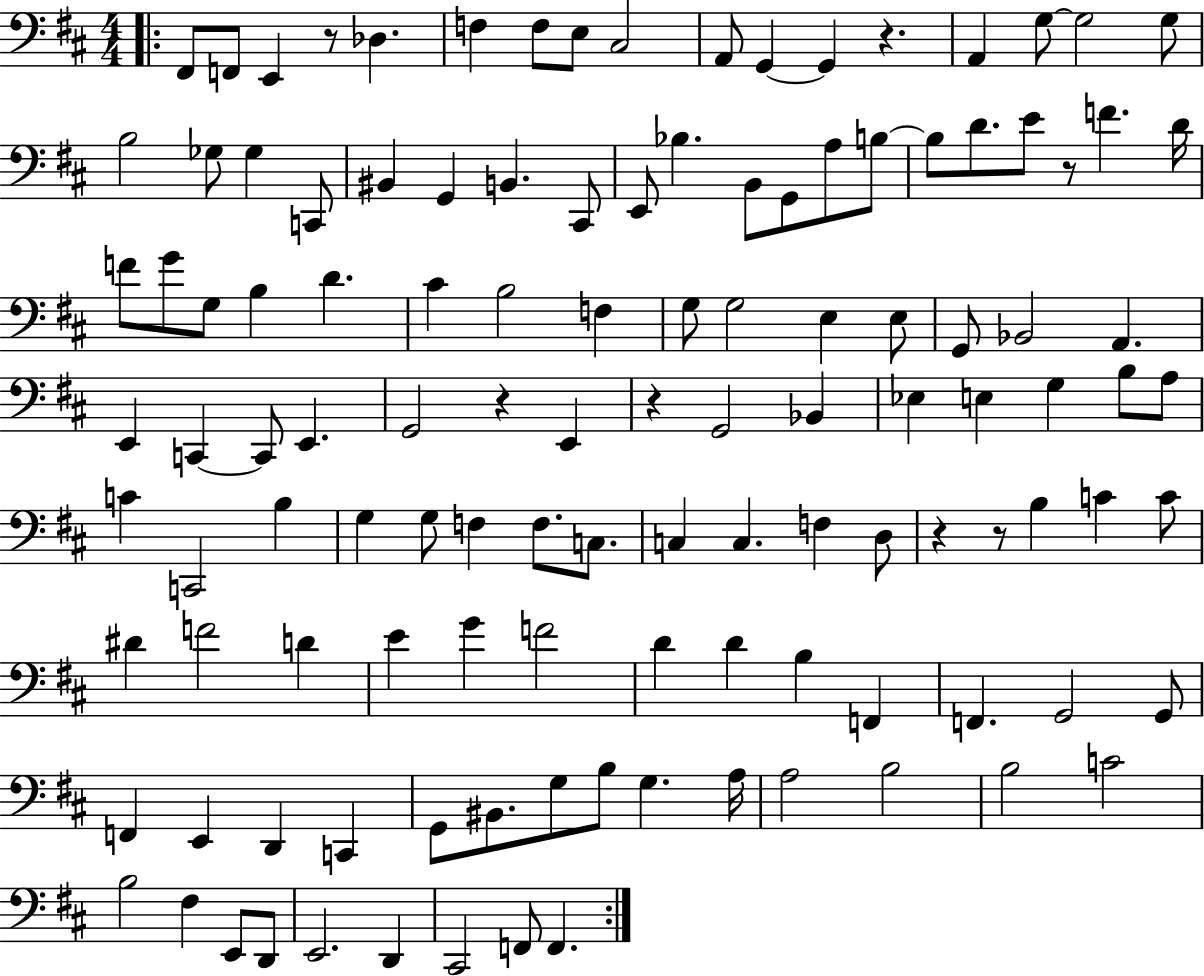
F#2/e F2/e E2/q R/e Db3/q. F3/q F3/e E3/e C#3/h A2/e G2/q G2/q R/q. A2/q G3/e G3/h G3/e B3/h Gb3/e Gb3/q C2/e B#2/q G2/q B2/q. C#2/e E2/e Bb3/q. B2/e G2/e A3/e B3/e B3/e D4/e. E4/e R/e F4/q. D4/s F4/e G4/e G3/e B3/q D4/q. C#4/q B3/h F3/q G3/e G3/h E3/q E3/e G2/e Bb2/h A2/q. E2/q C2/q C2/e E2/q. G2/h R/q E2/q R/q G2/h Bb2/q Eb3/q E3/q G3/q B3/e A3/e C4/q C2/h B3/q G3/q G3/e F3/q F3/e. C3/e. C3/q C3/q. F3/q D3/e R/q R/e B3/q C4/q C4/e D#4/q F4/h D4/q E4/q G4/q F4/h D4/q D4/q B3/q F2/q F2/q. G2/h G2/e F2/q E2/q D2/q C2/q G2/e B#2/e. G3/e B3/e G3/q. A3/s A3/h B3/h B3/h C4/h B3/h F#3/q E2/e D2/e E2/h. D2/q C#2/h F2/e F2/q.